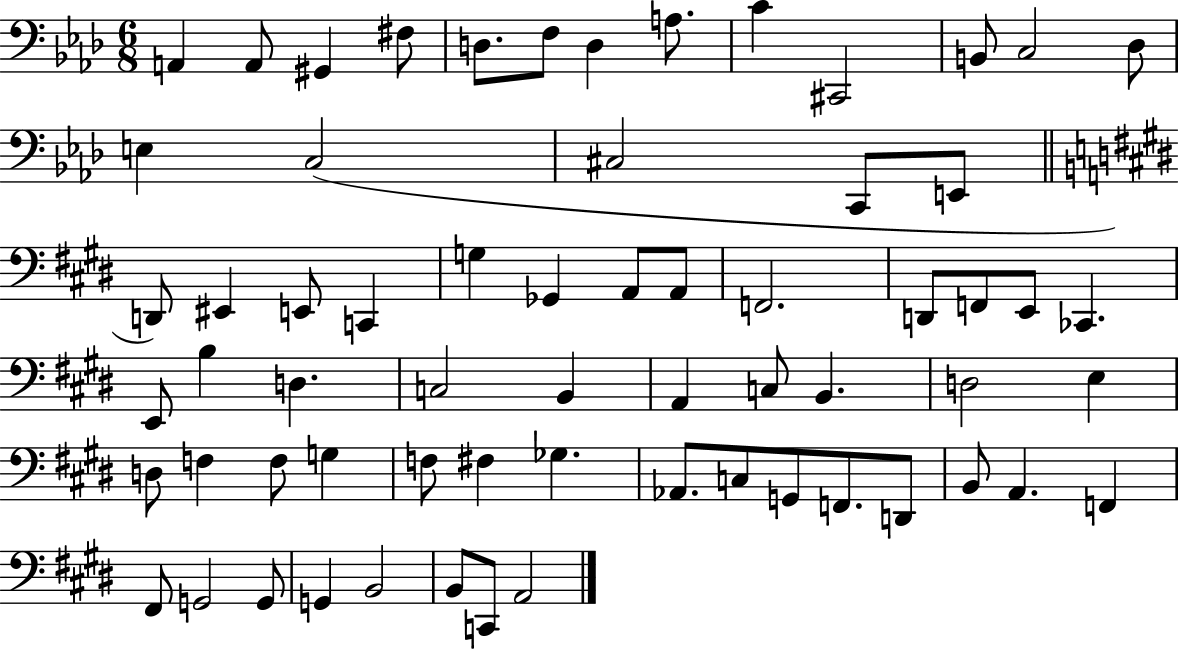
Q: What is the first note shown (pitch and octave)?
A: A2